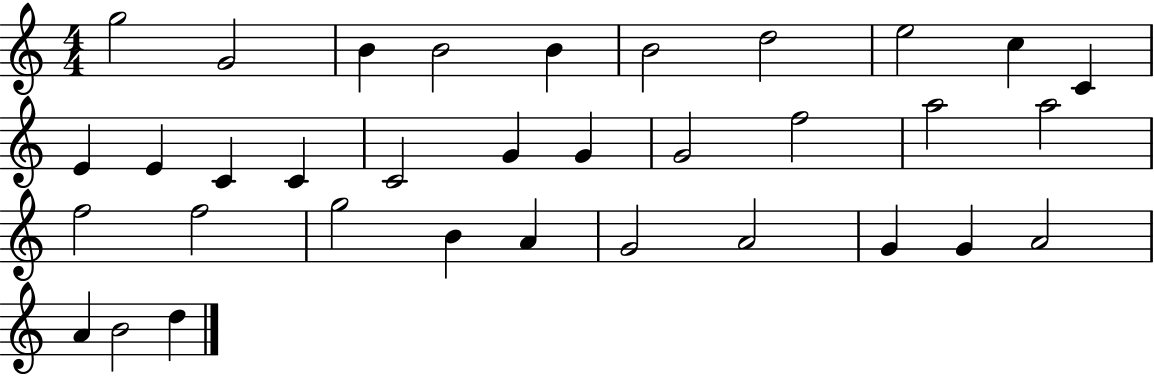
X:1
T:
M:4/4
L:1/8
K:C
g4 G4 | B2 B4 B2 | B4 d4 | e4 c2 C2 |
E2 E2 C2 C2 | C4 G2 G2 | G4 f4 | a4 a4 |
f4 f4 | g4 B2 A2 | G4 A4 | G2 G2 A4 |
A2 B4 d2 |]